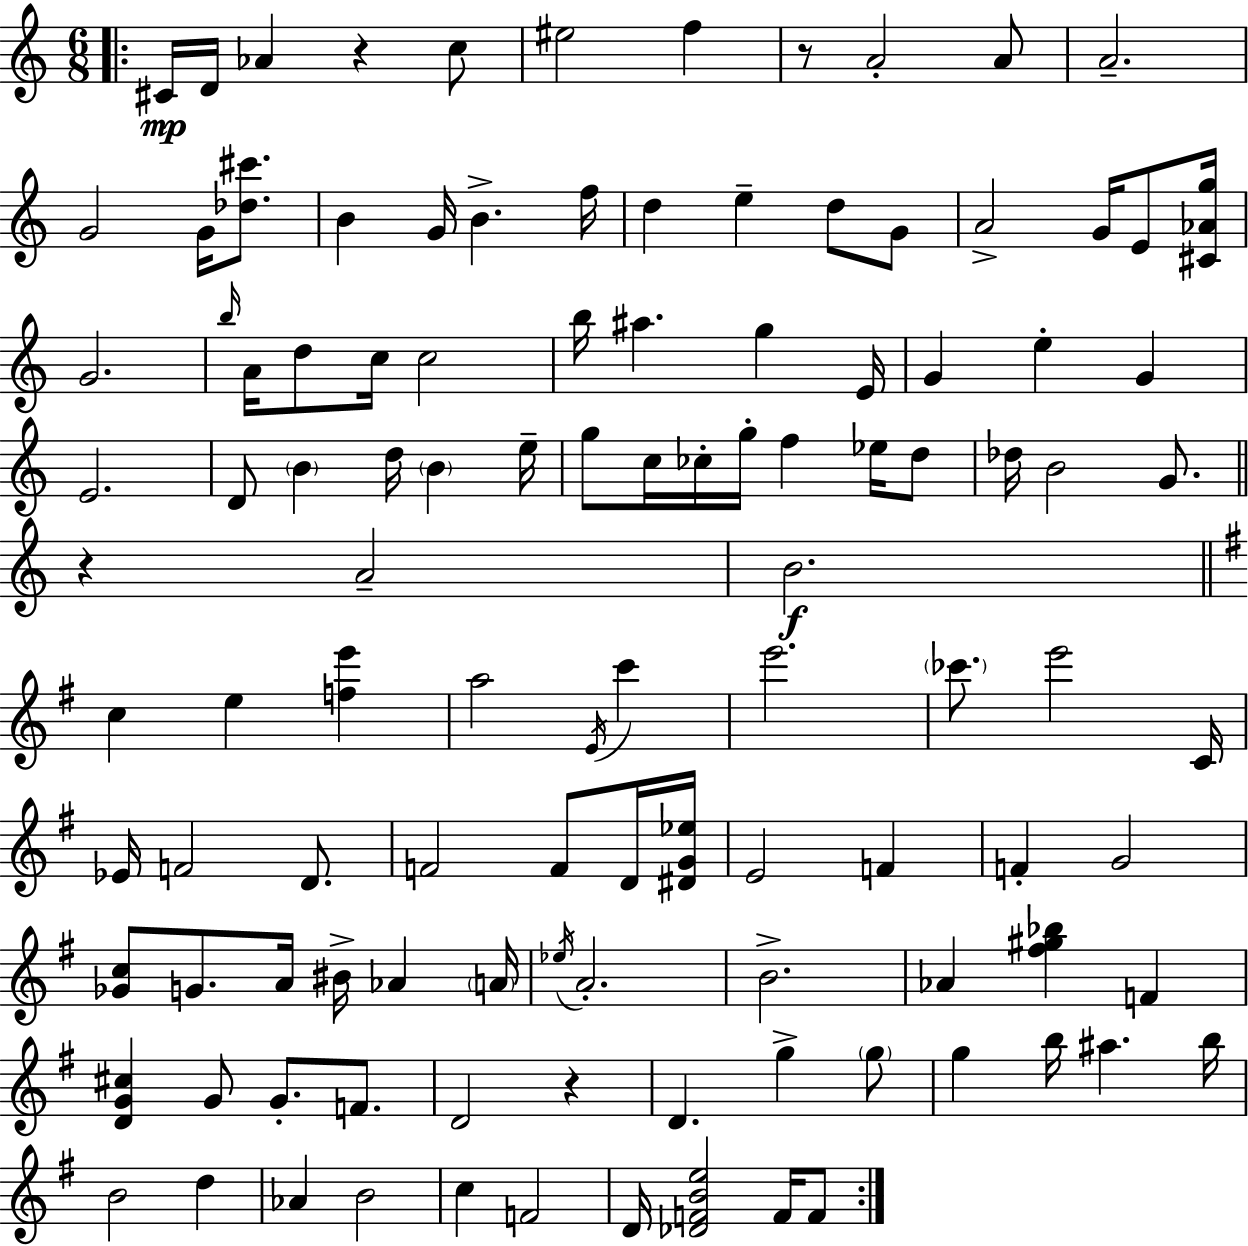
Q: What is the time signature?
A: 6/8